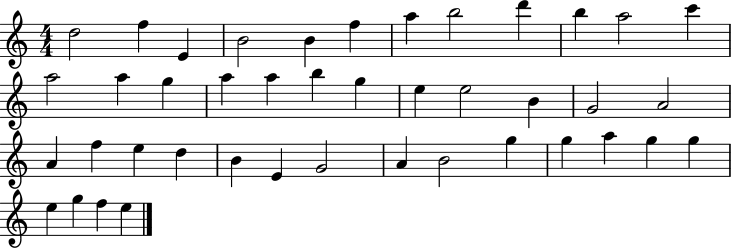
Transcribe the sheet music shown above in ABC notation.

X:1
T:
M:4/4
L:1/8
K:C
d4 f2 E2 | B4 B2 f2 | a2 b4 d'2 | b2 a4 c'2 |
a4 a2 g2 | a2 a2 b2 g2 | e2 e4 B2 | G4 A4 |
A2 f2 e2 d2 | B2 E2 G4 | A2 B4 g2 | g2 a2 g2 g2 |
e2 g2 f2 e2 |]